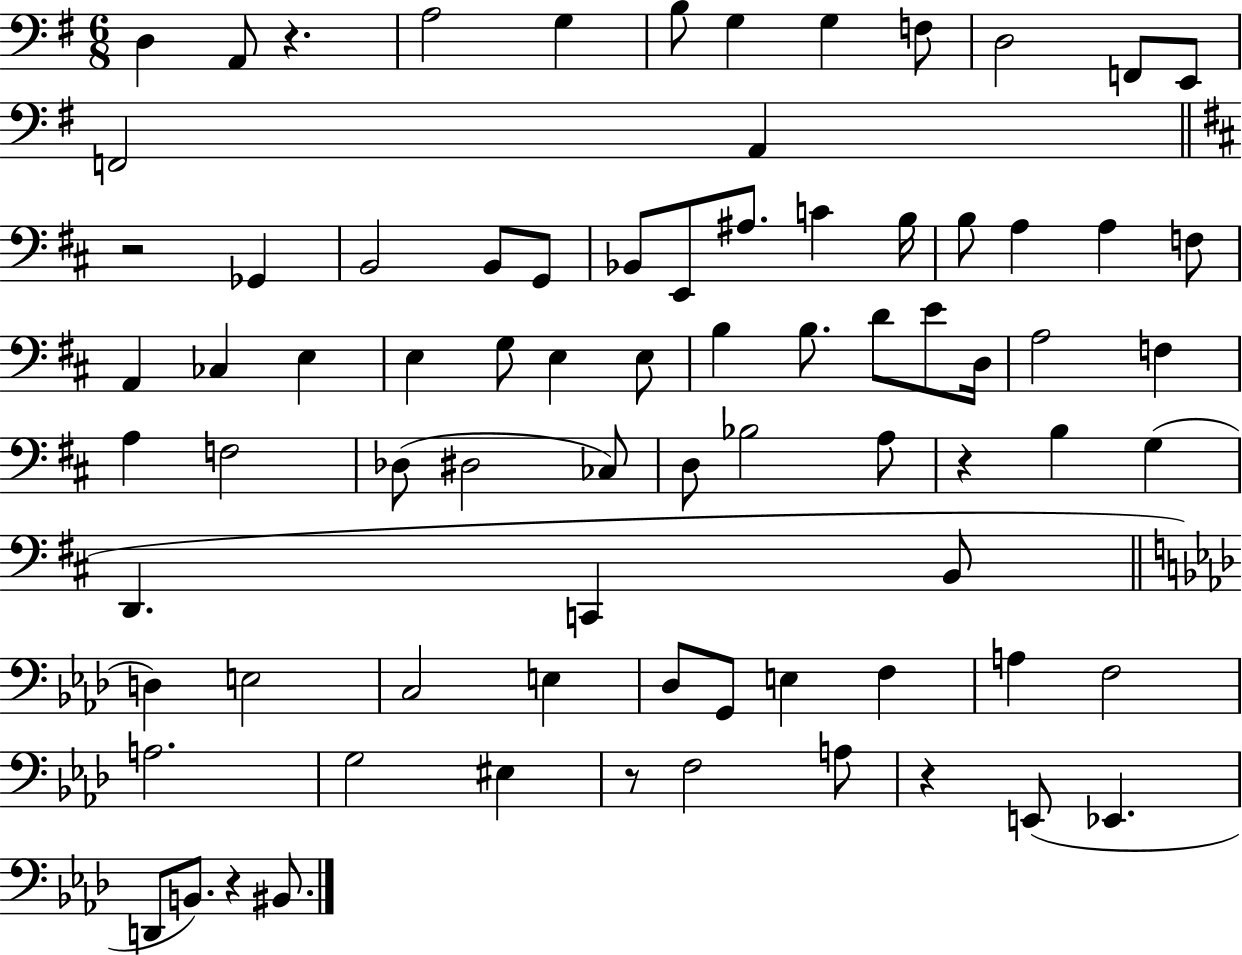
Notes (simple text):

D3/q A2/e R/q. A3/h G3/q B3/e G3/q G3/q F3/e D3/h F2/e E2/e F2/h A2/q R/h Gb2/q B2/h B2/e G2/e Bb2/e E2/e A#3/e. C4/q B3/s B3/e A3/q A3/q F3/e A2/q Cb3/q E3/q E3/q G3/e E3/q E3/e B3/q B3/e. D4/e E4/e D3/s A3/h F3/q A3/q F3/h Db3/e D#3/h Cb3/e D3/e Bb3/h A3/e R/q B3/q G3/q D2/q. C2/q B2/e D3/q E3/h C3/h E3/q Db3/e G2/e E3/q F3/q A3/q F3/h A3/h. G3/h E#3/q R/e F3/h A3/e R/q E2/e Eb2/q. D2/e B2/e. R/q B#2/e.